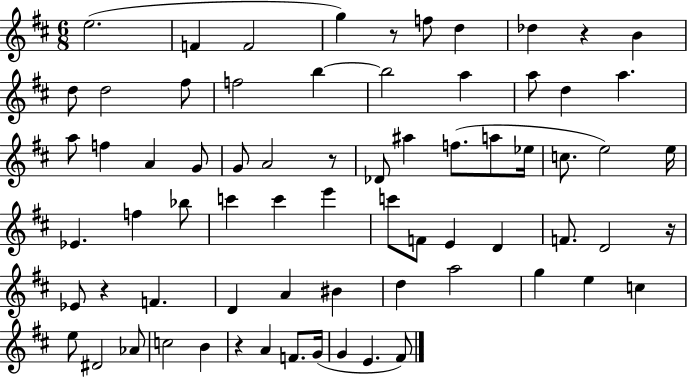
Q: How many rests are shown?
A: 6